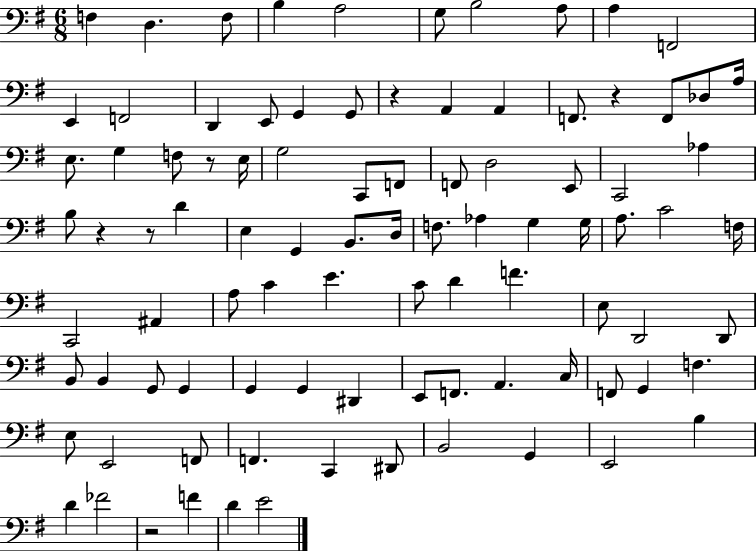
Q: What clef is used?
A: bass